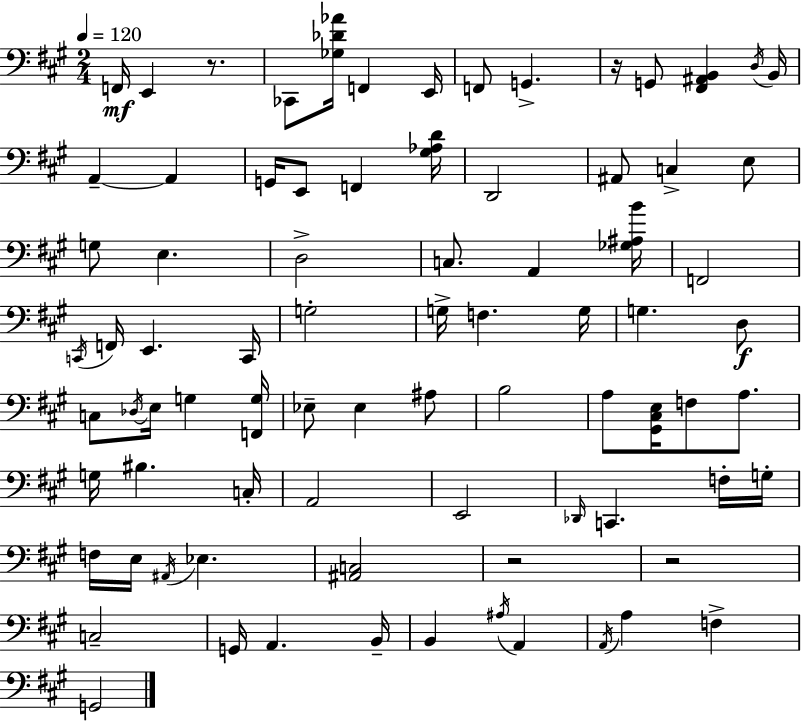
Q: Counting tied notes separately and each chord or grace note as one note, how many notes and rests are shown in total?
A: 81